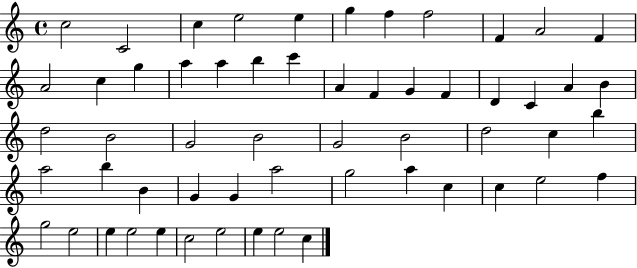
C5/h C4/h C5/q E5/h E5/q G5/q F5/q F5/h F4/q A4/h F4/q A4/h C5/q G5/q A5/q A5/q B5/q C6/q A4/q F4/q G4/q F4/q D4/q C4/q A4/q B4/q D5/h B4/h G4/h B4/h G4/h B4/h D5/h C5/q B5/q A5/h B5/q B4/q G4/q G4/q A5/h G5/h A5/q C5/q C5/q E5/h F5/q G5/h E5/h E5/q E5/h E5/q C5/h E5/h E5/q E5/h C5/q